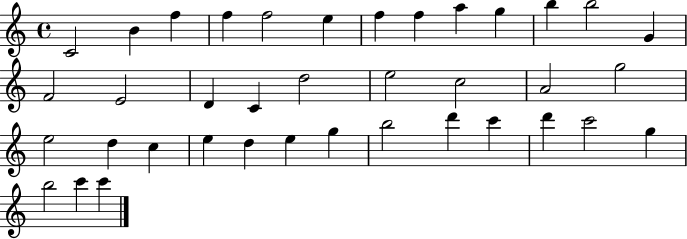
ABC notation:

X:1
T:
M:C
L:1/8
K:C
C4 B2 f2 | f2 f4 e2 | f2 f2 a2 g2 | b2 b4 G2 |
F4 E4 | D2 C2 d4 | e4 c4 | A4 g4 |
e4 d2 c2 | e2 d2 e2 g2 | b4 d'2 c'2 | d'2 c'4 g2 |
b4 c'2 c'2 |]